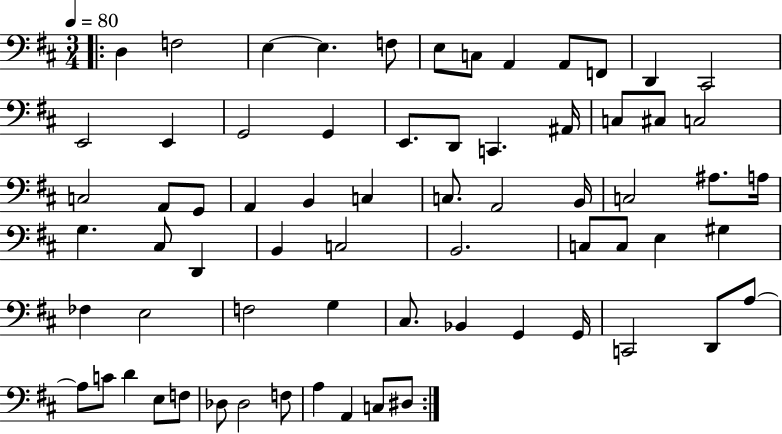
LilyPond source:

{
  \clef bass
  \numericTimeSignature
  \time 3/4
  \key d \major
  \tempo 4 = 80
  \repeat volta 2 { \bar ".|:" d4 f2 | e4~ e4. f8 | e8 c8 a,4 a,8 f,8 | d,4 cis,2 | \break e,2 e,4 | g,2 g,4 | e,8. d,8 c,4. ais,16 | c8 cis8 c2 | \break c2 a,8 g,8 | a,4 b,4 c4 | c8. a,2 b,16 | c2 ais8. a16 | \break g4. cis8 d,4 | b,4 c2 | b,2. | c8 c8 e4 gis4 | \break fes4 e2 | f2 g4 | cis8. bes,4 g,4 g,16 | c,2 d,8 a8~ | \break a8 c'8 d'4 e8 f8 | des8 des2 f8 | a4 a,4 c8 dis8 | }
}